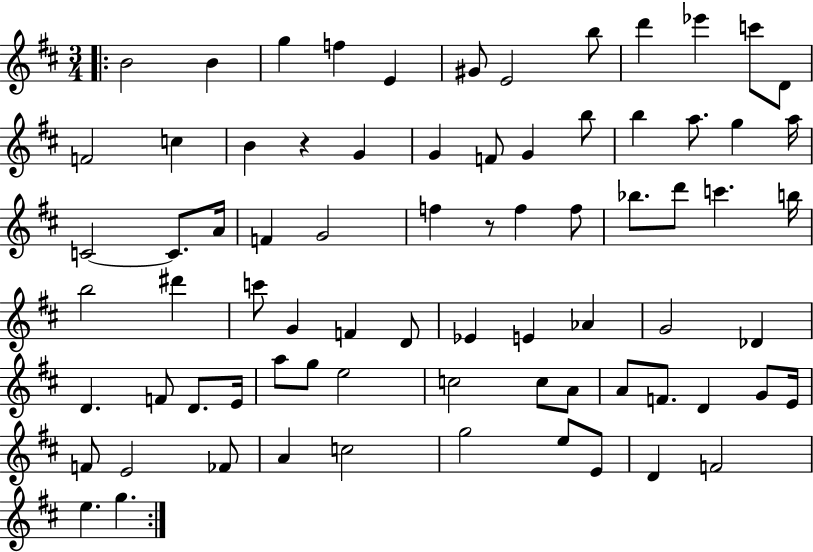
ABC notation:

X:1
T:
M:3/4
L:1/8
K:D
|: B4 B2 | g2 =f2 E2 | ^G E4 b | d'2 _e'2 =c' D |
=F4 =c2 | B2 z2 G2 | G2 =F G2 b | b2 a3/2 g2 a/2 |
=C4- =C3/2 A/2 | =F2 G4 | =f2 z =f2 =f | _b3/2 d' =c'3 =b/2 |
b4 ^d'2 | =c' G2 =F2 D | _E2 =E2 _A2 | G4 _D2 |
D3 =F D3/2 E/2 | a g e4 | =c4 =c A | A =F3/2 D2 G E/2 |
=F E4 _F | A2 =c4 | g4 e E | D2 =F4 |
e3 g3 :|